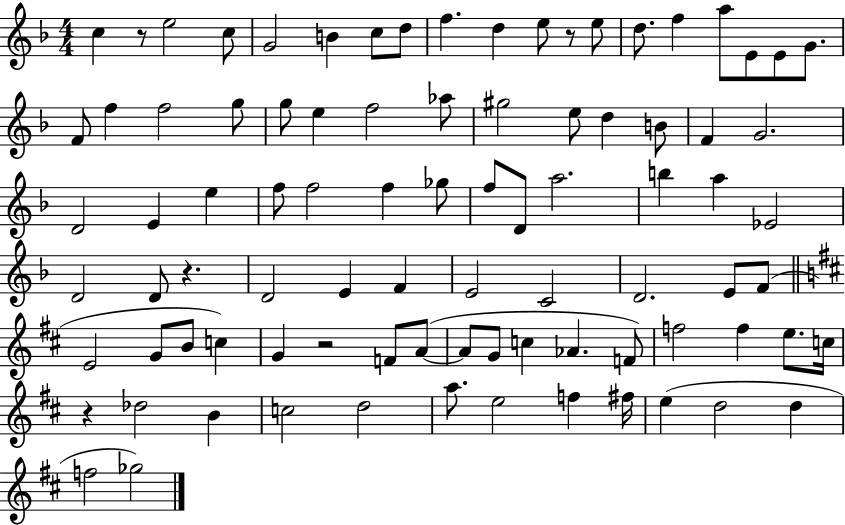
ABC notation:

X:1
T:
M:4/4
L:1/8
K:F
c2 z e4 c | G4 =B2 c d | f3 d2 e z e | d3/2 f2 a E E G3/2 |
F f2 f4 g | g e2 f4 _a | ^g4 e d2 =B | F2 G6 |
D4 E2 e2 | f f4 f2 _g | f D a6 | =b2 a2 _E4 |
D4 D z3 | D4 E2 F2 | E4 C4 | D6 E (F ||
K:D
E4 G B =c2) | G2 z4 =F (A- | A G =c2 _A3 =F) | =f4 =f2 e3/2 =c/2 |
z2 _d4 B2 | =c4 d4 | a3/2 e4 =f2 ^f/2 | (e2 d4 d2 |
=f4 _g4) |]